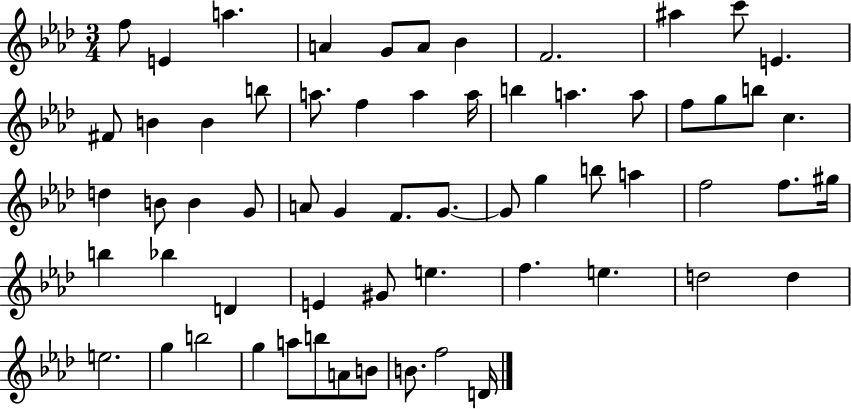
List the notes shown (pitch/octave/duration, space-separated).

F5/e E4/q A5/q. A4/q G4/e A4/e Bb4/q F4/h. A#5/q C6/e E4/q. F#4/e B4/q B4/q B5/e A5/e. F5/q A5/q A5/s B5/q A5/q. A5/e F5/e G5/e B5/e C5/q. D5/q B4/e B4/q G4/e A4/e G4/q F4/e. G4/e. G4/e G5/q B5/e A5/q F5/h F5/e. G#5/s B5/q Bb5/q D4/q E4/q G#4/e E5/q. F5/q. E5/q. D5/h D5/q E5/h. G5/q B5/h G5/q A5/e B5/e A4/e B4/e B4/e. F5/h D4/s